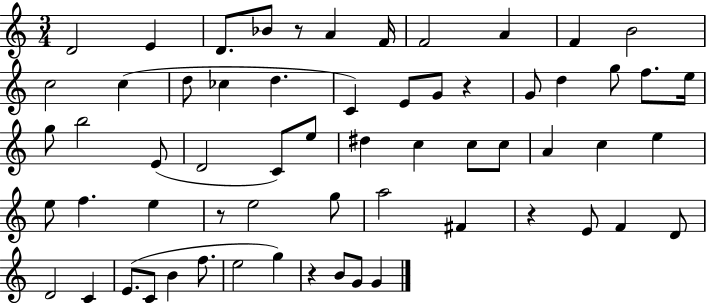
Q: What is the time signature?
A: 3/4